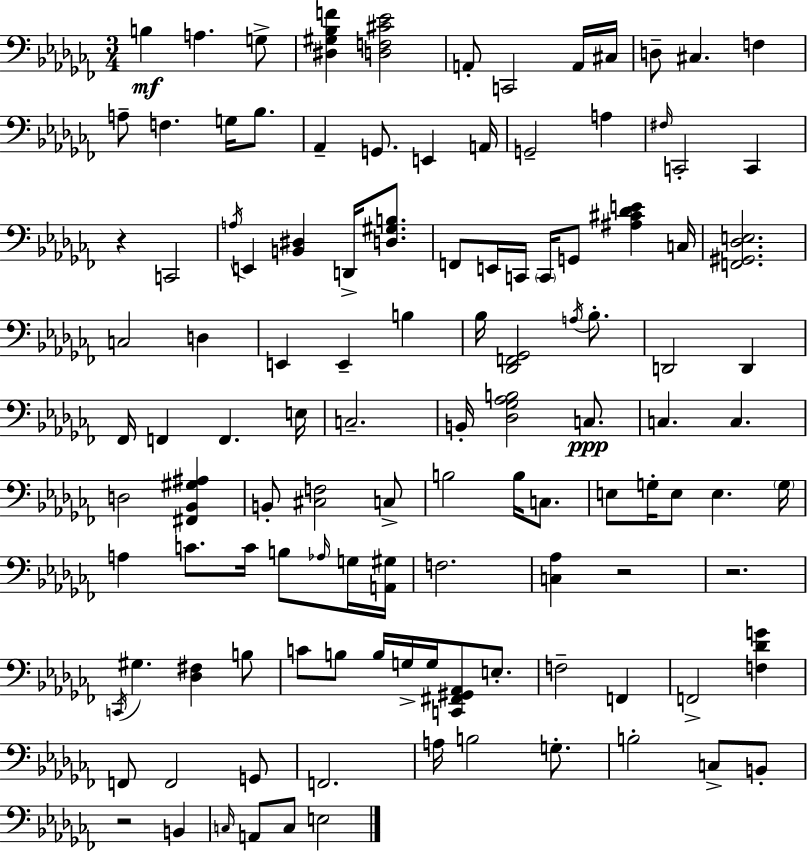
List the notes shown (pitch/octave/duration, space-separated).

B3/q A3/q. G3/e [D#3,G#3,Bb3,F4]/q [D3,F3,C#4,Eb4]/h A2/e C2/h A2/s C#3/s D3/e C#3/q. F3/q A3/e F3/q. G3/s Bb3/e. Ab2/q G2/e. E2/q A2/s G2/h A3/q {F#3/s} C2/h C2/q R/q C2/h {A3/s} E2/q [B2,D#3]/q D2/s [D3,G#3,B3]/e. F2/e E2/s C2/s C2/s G2/e [A#3,C#4,Db4,E4]/q C3/s [F2,G#2,Db3,E3]/h. C3/h D3/q E2/q E2/q B3/q Bb3/s [Db2,F2,Gb2]/h {A3/s} Bb3/e. D2/h D2/q Fb2/s F2/q F2/q. E3/s C3/h. B2/s [Db3,Gb3,Ab3,B3]/h C3/e. C3/q. C3/q. D3/h [F#2,Bb2,G#3,A#3]/q B2/e [C#3,F3]/h C3/e B3/h B3/s C3/e. E3/e G3/s E3/e E3/q. G3/s A3/q C4/e. C4/s B3/e {Ab3/s} G3/s [A2,G#3]/s F3/h. [C3,Ab3]/q R/h R/h. {C2/s} G#3/q. [Db3,F#3]/q B3/e C4/e B3/e B3/s G3/s G3/s [C2,F#2,G#2,Ab2]/e E3/e. F3/h F2/q F2/h [F3,Db4,G4]/q F2/e F2/h G2/e F2/h. A3/s B3/h G3/e. B3/h C3/e B2/e R/h B2/q {C3/s} A2/e C3/e E3/h